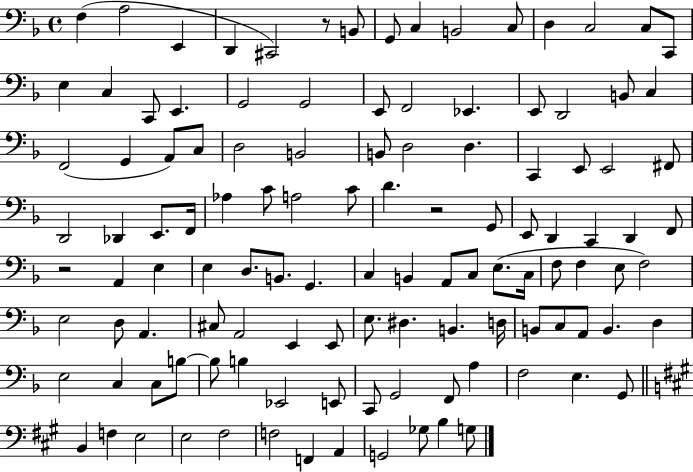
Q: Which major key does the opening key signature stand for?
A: F major